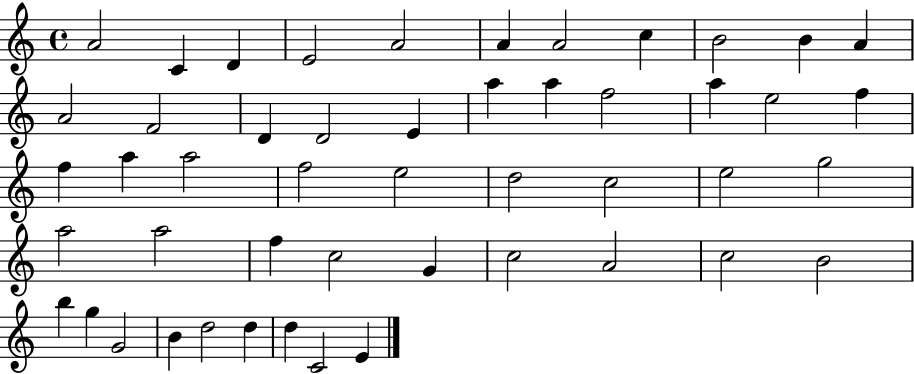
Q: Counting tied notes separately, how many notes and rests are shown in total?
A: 49